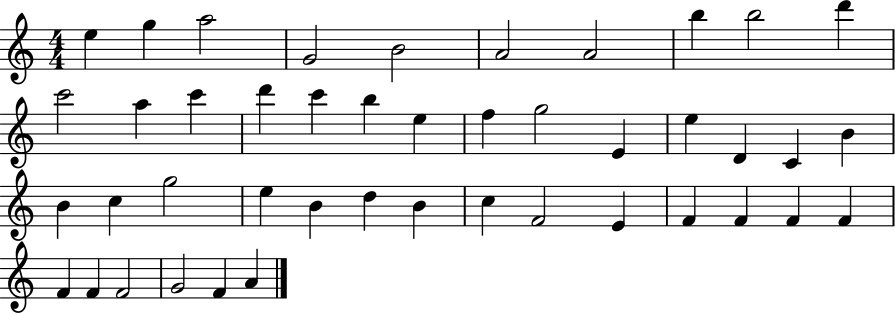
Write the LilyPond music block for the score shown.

{
  \clef treble
  \numericTimeSignature
  \time 4/4
  \key c \major
  e''4 g''4 a''2 | g'2 b'2 | a'2 a'2 | b''4 b''2 d'''4 | \break c'''2 a''4 c'''4 | d'''4 c'''4 b''4 e''4 | f''4 g''2 e'4 | e''4 d'4 c'4 b'4 | \break b'4 c''4 g''2 | e''4 b'4 d''4 b'4 | c''4 f'2 e'4 | f'4 f'4 f'4 f'4 | \break f'4 f'4 f'2 | g'2 f'4 a'4 | \bar "|."
}